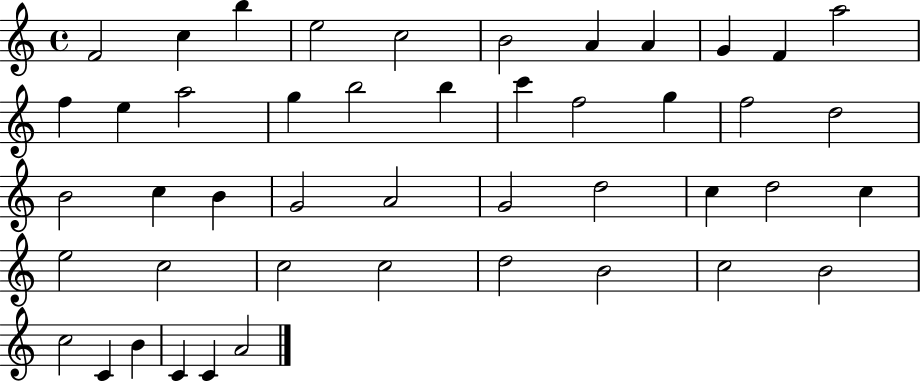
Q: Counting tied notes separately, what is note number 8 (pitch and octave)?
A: A4